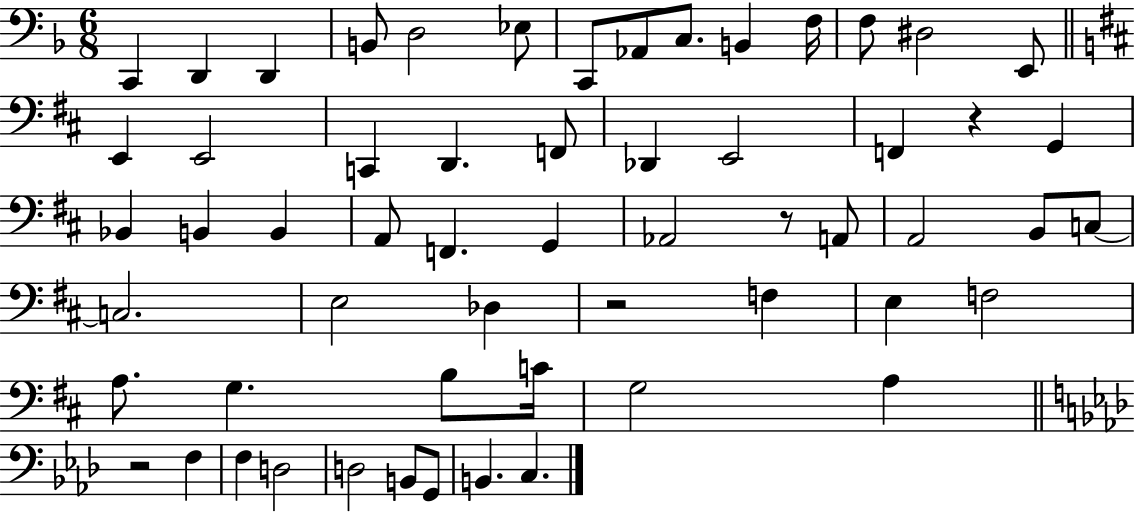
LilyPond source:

{
  \clef bass
  \numericTimeSignature
  \time 6/8
  \key f \major
  c,4 d,4 d,4 | b,8 d2 ees8 | c,8 aes,8 c8. b,4 f16 | f8 dis2 e,8 | \break \bar "||" \break \key d \major e,4 e,2 | c,4 d,4. f,8 | des,4 e,2 | f,4 r4 g,4 | \break bes,4 b,4 b,4 | a,8 f,4. g,4 | aes,2 r8 a,8 | a,2 b,8 c8~ | \break c2. | e2 des4 | r2 f4 | e4 f2 | \break a8. g4. b8 c'16 | g2 a4 | \bar "||" \break \key aes \major r2 f4 | f4 d2 | d2 b,8 g,8 | b,4. c4. | \break \bar "|."
}